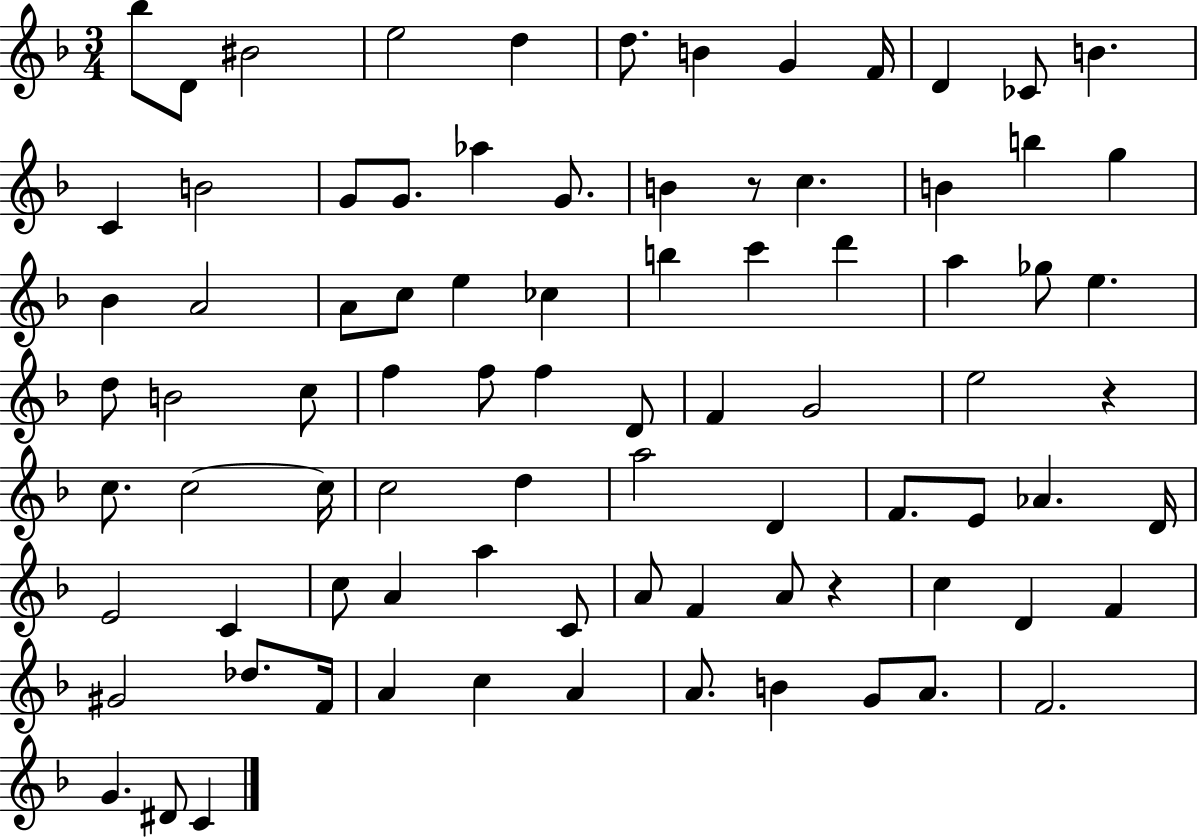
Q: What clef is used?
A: treble